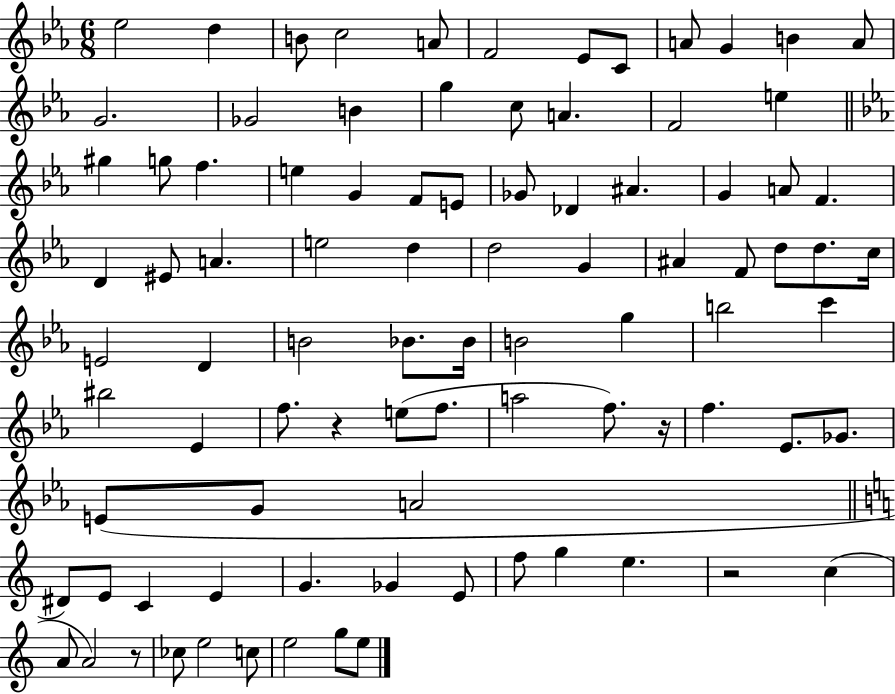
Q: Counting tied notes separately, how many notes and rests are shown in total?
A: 90